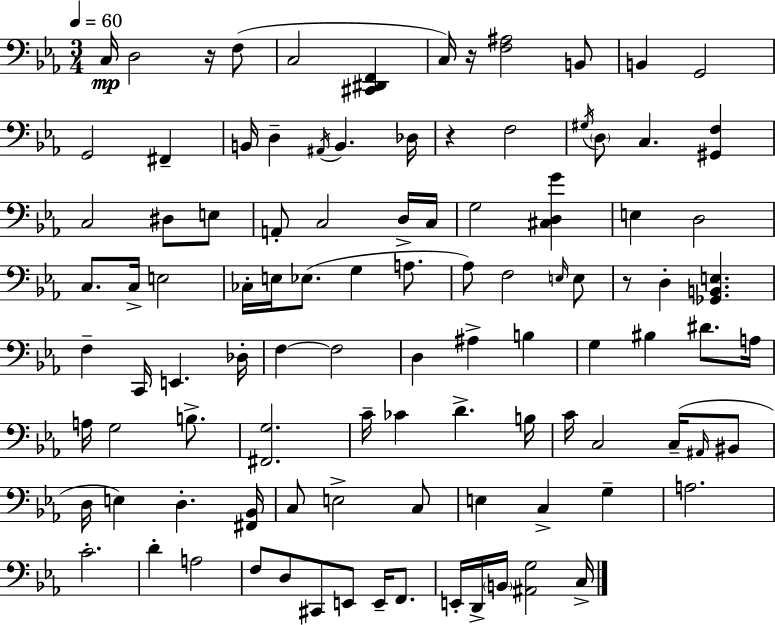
{
  \clef bass
  \numericTimeSignature
  \time 3/4
  \key c \minor
  \tempo 4 = 60
  c16\mp d2 r16 f8( | c2 <cis, dis, f,>4 | c16) r16 <f ais>2 b,8 | b,4 g,2 | \break g,2 fis,4-- | b,16 d4-- \acciaccatura { ais,16 } b,4. des16 | r4 f2 | \acciaccatura { gis16 } \parenthesize d8 c4. <gis, f>4 | \break c2 dis8 e8 | a,8-. c2 d16-> c16 | g2 <cis d g'>4 | e4 d2 | \break c8. c16-> e2 | ces16-. e16 ees8.( g4 a8. | aes8) f2 \grace { e16 } e8 | r8 d4-. <ges, b, e>4. | \break f4-- c,16 e,4. des16-. | f4~ f2 | d4 ais4-> b4 | g4 bis4 dis'8. a16 | \break a16 g2 b8.-> | <fis, g>2. | c'16-- ces'4 d'4.-> b16 | c'16 c2 c16--( \grace { ais,16 } bis,8 | \break d16 e4) d4.-. <fis, bes,>16 | c8 e2-> c8 | e4 c4-> g4-- | a2. | \break c'2.-. | d'4-. a2 | f8 d8 cis,8 e,8 e,16-- f,8. | e,16-. d,16-> \parenthesize b,16 <ais, g>2 c16-> | \break \bar "|."
}